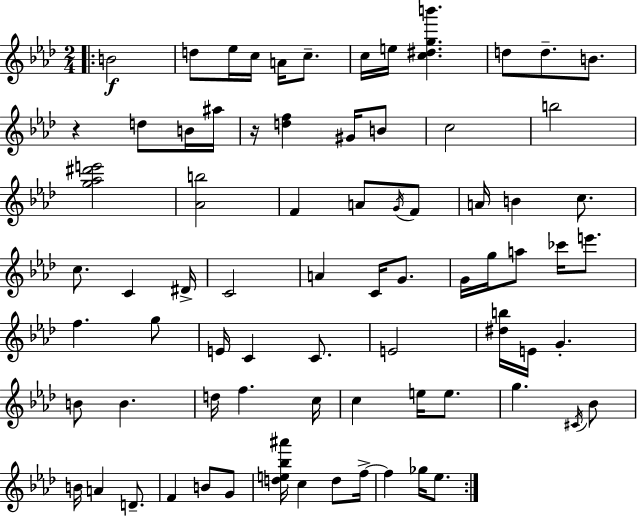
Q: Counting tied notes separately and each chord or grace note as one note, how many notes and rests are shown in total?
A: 76